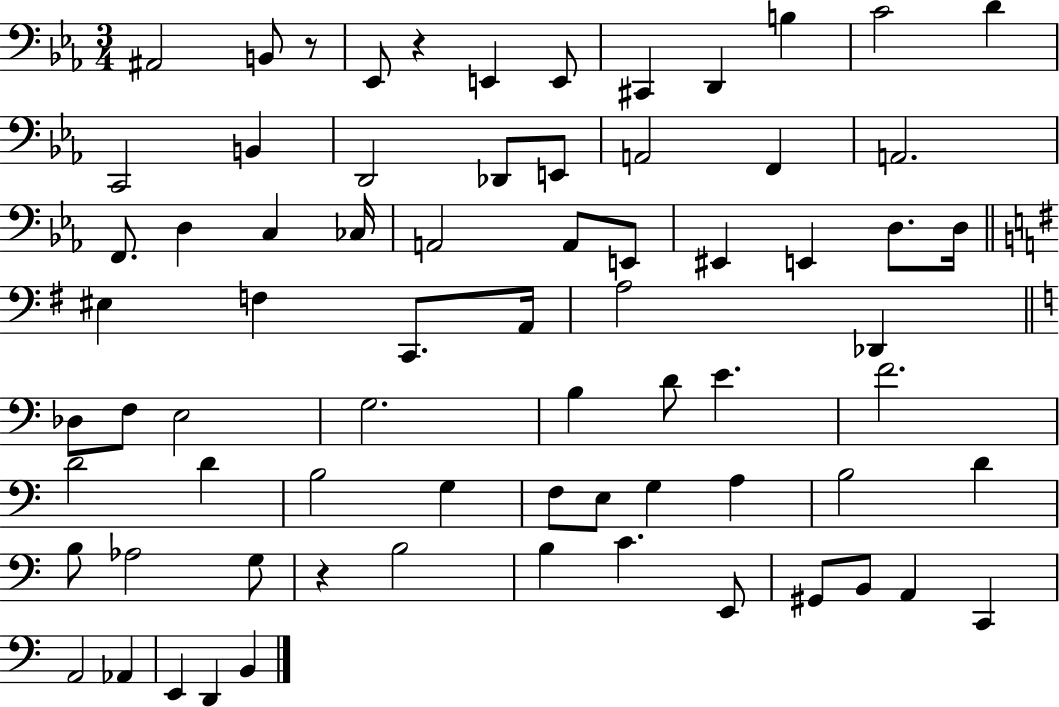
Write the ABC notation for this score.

X:1
T:
M:3/4
L:1/8
K:Eb clef=bass
^A,,4 =B,, z | E,, z2 =E,,2 =E,, | ^C,,2 D,,2 =B,2 | C4 D2 |
C,,4 =B,,2 | D,,4 _D,, =E,, | =A,,4 F,,2 | =A,,6 |
F,,3/2 D,2 C,2 _C,/2 | =A,,4 =A,, =E,, | ^E,,2 =E,,2 D,3/2 D,/2 ||
K:Em clef=bass
^E,2 =F,2 C,,3/2 A,,/2 | A,4 _D,,2 ||
K:C clef=bass
_D, F, E,4 | G,6 | B,2 D E3 | F6 |
D4 D2 | B,4 G,2 | F, E, G,2 A,2 | B,4 D2 |
B, _A,4 G, | z2 B,4 | B,2 C3 E,, | ^G,, B,, A,,2 C,,2 |
A,,4 _A,,2 | E,,2 D,,2 B,,2 |]